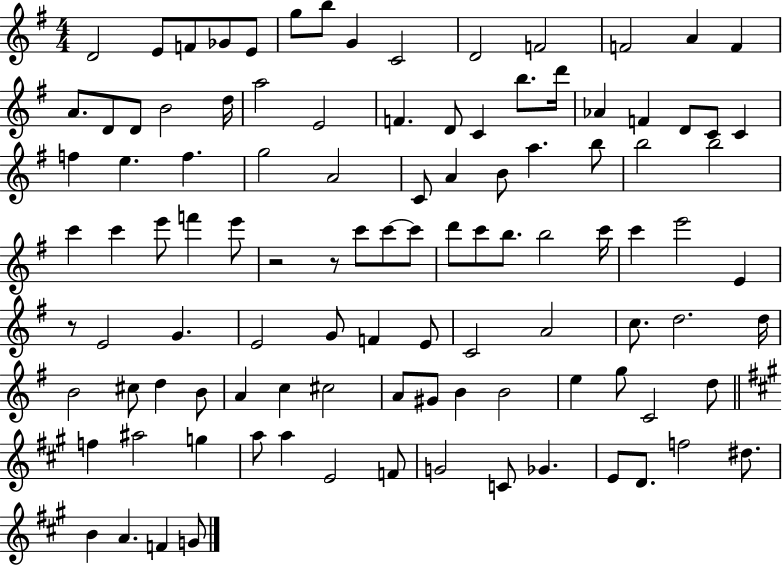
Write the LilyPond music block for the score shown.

{
  \clef treble
  \numericTimeSignature
  \time 4/4
  \key g \major
  d'2 e'8 f'8 ges'8 e'8 | g''8 b''8 g'4 c'2 | d'2 f'2 | f'2 a'4 f'4 | \break a'8. d'8 d'8 b'2 d''16 | a''2 e'2 | f'4. d'8 c'4 b''8. d'''16 | aes'4 f'4 d'8 c'8 c'4 | \break f''4 e''4. f''4. | g''2 a'2 | c'8 a'4 b'8 a''4. b''8 | b''2 b''2 | \break c'''4 c'''4 e'''8 f'''4 e'''8 | r2 r8 c'''8 c'''8~ c'''8 | d'''8 c'''8 b''8. b''2 c'''16 | c'''4 e'''2 e'4 | \break r8 e'2 g'4. | e'2 g'8 f'4 e'8 | c'2 a'2 | c''8. d''2. d''16 | \break b'2 cis''8 d''4 b'8 | a'4 c''4 cis''2 | a'8 gis'8 b'4 b'2 | e''4 g''8 c'2 d''8 | \break \bar "||" \break \key a \major f''4 ais''2 g''4 | a''8 a''4 e'2 f'8 | g'2 c'8 ges'4. | e'8 d'8. f''2 dis''8. | \break b'4 a'4. f'4 g'8 | \bar "|."
}